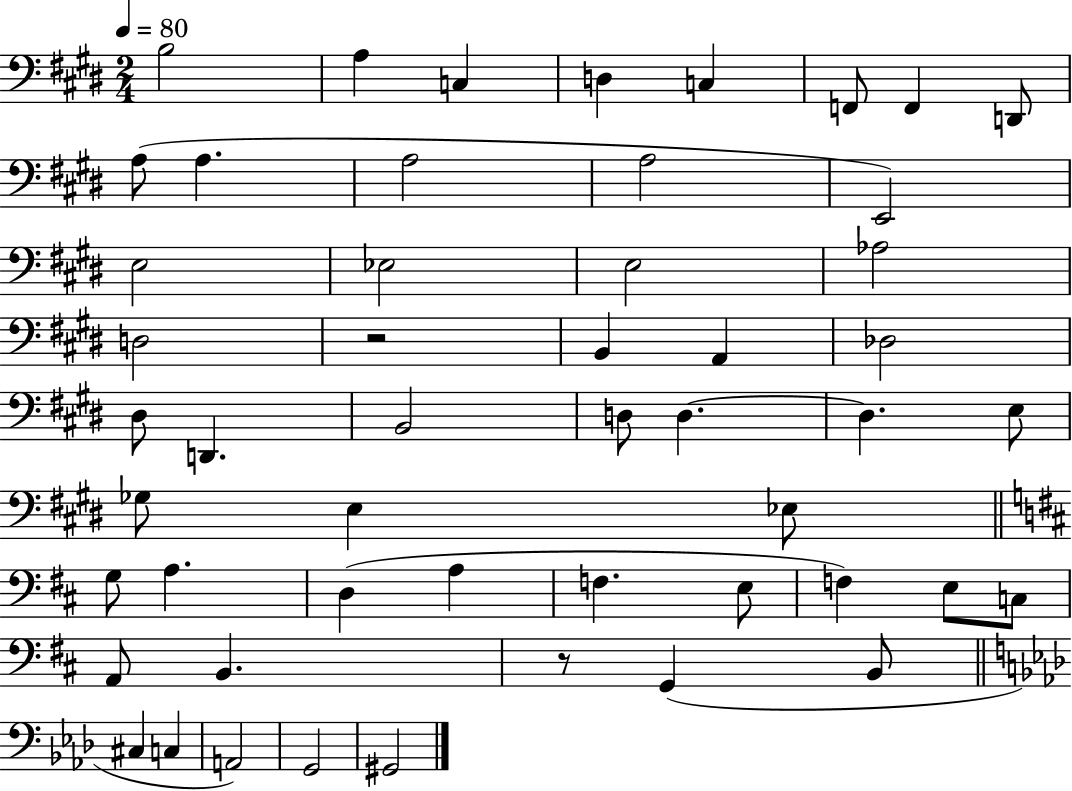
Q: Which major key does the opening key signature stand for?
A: E major